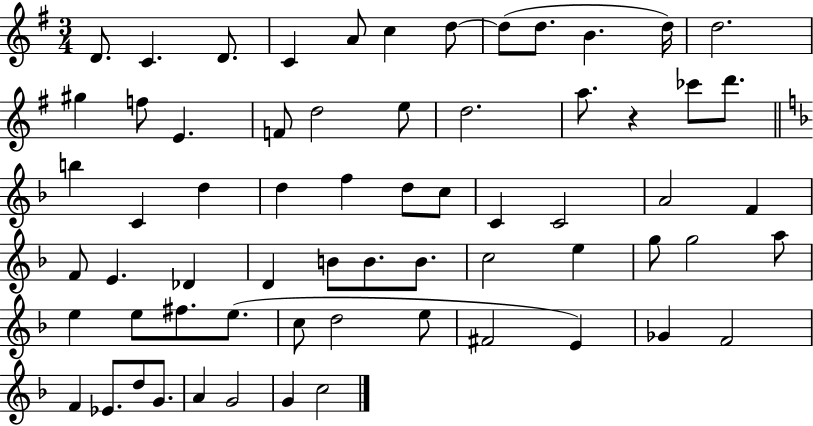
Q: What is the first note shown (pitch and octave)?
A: D4